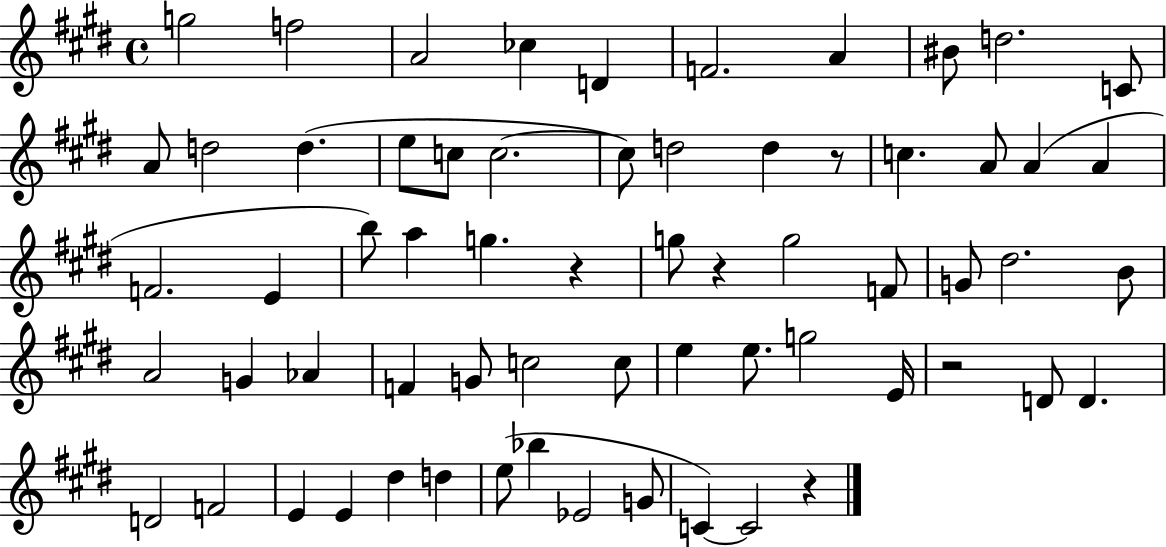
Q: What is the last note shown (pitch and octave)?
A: C4